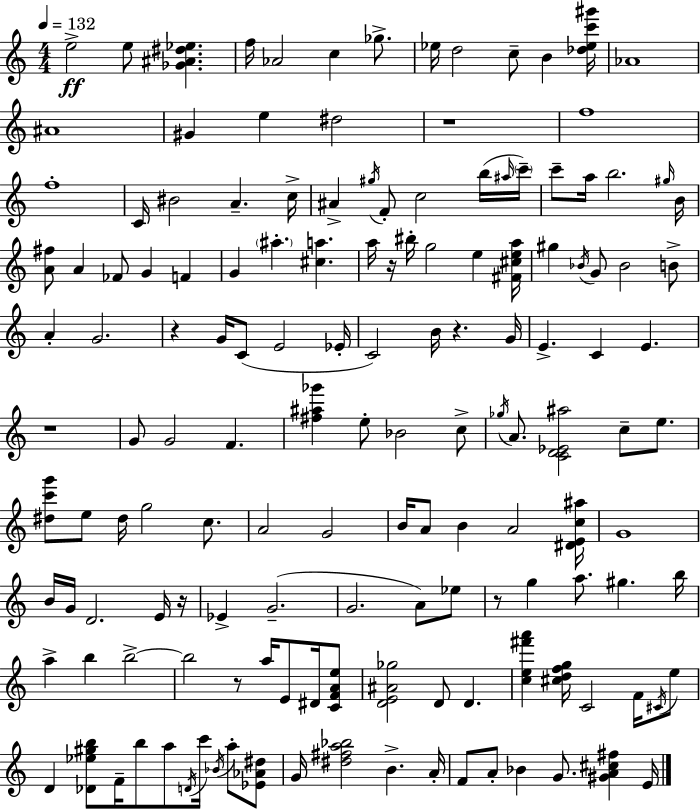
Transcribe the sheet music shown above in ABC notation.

X:1
T:
M:4/4
L:1/8
Q:1/4=132
K:Am
!ff!!accent!e4 e [_G^A^d_e]3 | f/2 _A4 c2 !accent!_g3/2 | _e/2 d4 !tenuto!c B2 [_d_ec'^g']/2 | _A8 |
^A8 | ^G2 e2 ^d4 | z8 | f8 |
.f8 | C/2 ^B4 !tenuto!A3 !accent!c/2 | !accent!^A2 {/^g/2} .F c4 (b/2 {^a/2} !tenuto!c'/2) | !tenuto!c' a/2 b6 {^g/2} B/2 |
[A^f] A2 _F G2 =F2 | G2 .^a3 [^c=a]3 | a/2 z/2 .^b/2 g4 e2 [^F^cea]/2 | ^g2 {/_B/2} =G _B4 !accent!=B |
.A2 G6 | z2 G/2 (C E4 ._E/2 | C4) B/2 z3 G/2 | !accent!E3 C2 E3 |
z8 | G G4 F3 | [^f^a_g']2 .e _B4 !accent!c | {/_g/2} A3/2 [CD_E^a]4 !tenuto!c =e3/2 |
[^dc'g'] e ^d/2 g4 c3/2 | A4 G4 | B/2 A B2 A4 [^DEc^a]/2 | G8 |
B/2 G/2 D6 E/2 z/2 | !accent!_E2 (!tenuto!G6 | G6 A) _e | z g2 a3/2 ^g3 b/2 |
!accent!a2 b2 !accent!b4- | b4 z a/2 E ^D/2 [CFAe] | [DE^A_g]4 D D3 | [ce^f'a']2 [^cd=fg]/2 =C4 =F/2 {/^C/2} e |
D2 [_D_e^gb] !tenuto!F/2 b a {/=D/2} c'/2 {/_B/2} .a [_E_A^d] | G/2 [^d^fa_b]4 !accent!=B3 .A/2 | F .A _B2 G3/2 [^GA^c^f]2 E/2 |]